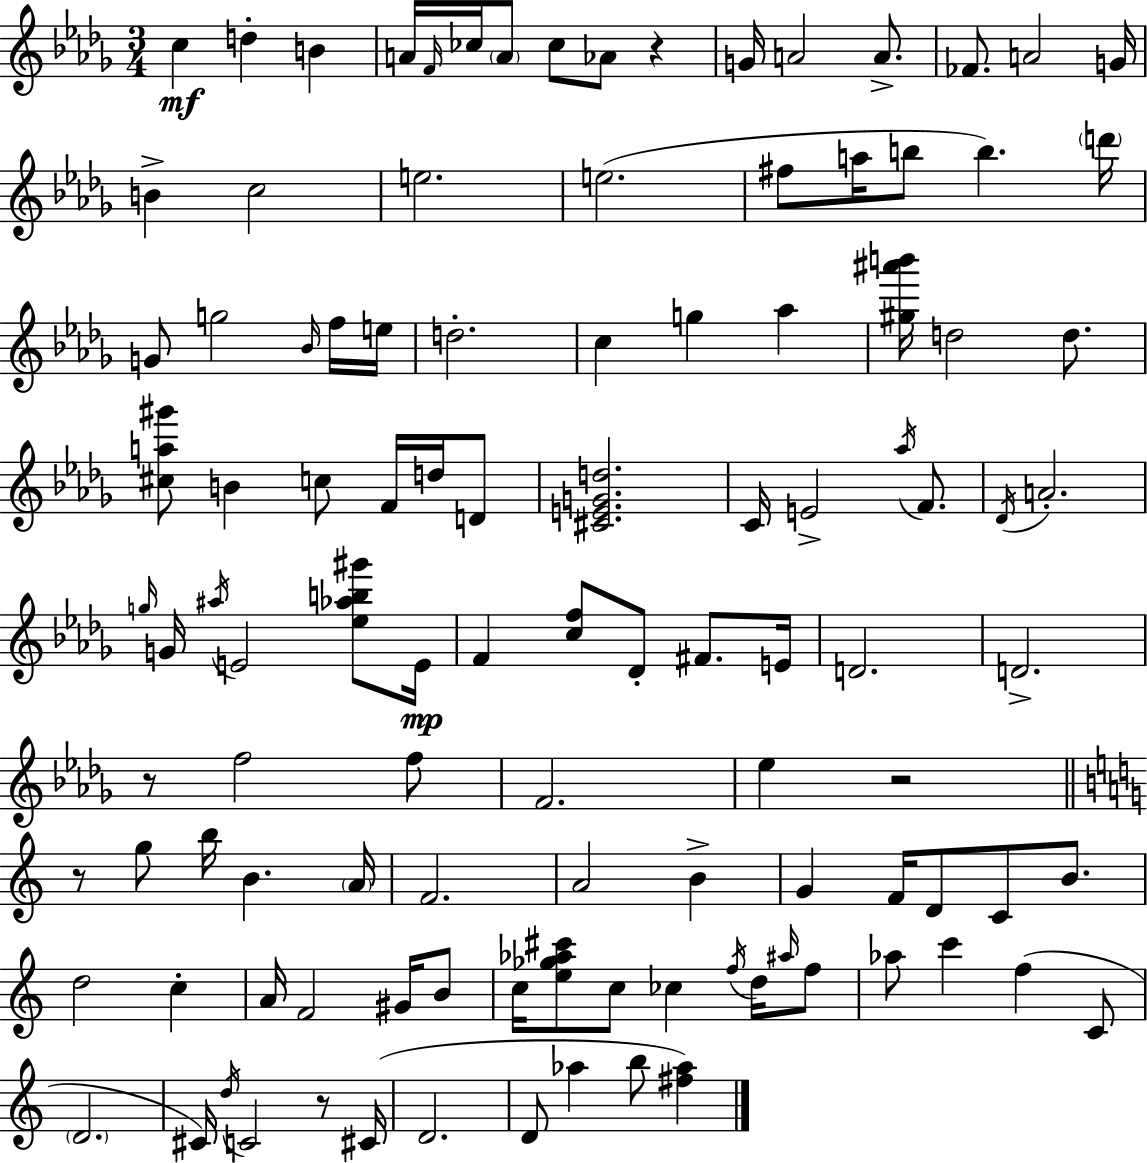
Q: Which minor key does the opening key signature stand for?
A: Bb minor